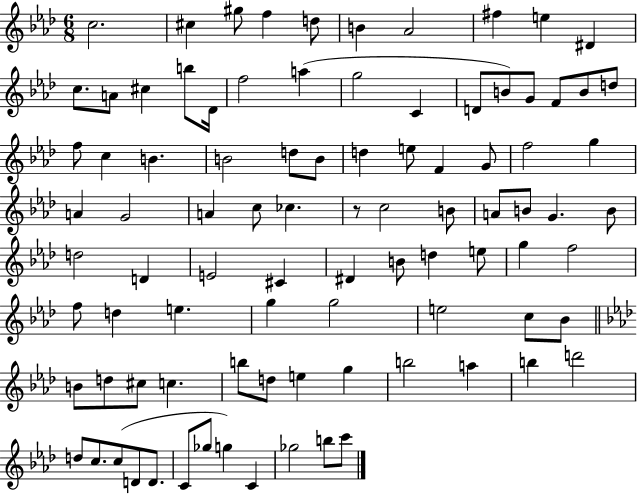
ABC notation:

X:1
T:
M:6/8
L:1/8
K:Ab
c6 | ^c2 ^g f2 =d | =B2 A4 | ^f2 =e2 ^D2 |
c3/2 =A ^c2 =b D/2 | f4 (=a2 | g4 C2 | =D =B) G F =B =d |
f c2 =B3 | =B4 =d =B | =d2 =e F2 G | f4 g2 |
=A2 G4 | =A2 c _c3 | z c4 =B | =A =B G3 =B |
=d4 =D2 | =E4 ^C2 | ^D2 =B =d2 =e | g2 f4 |
f =d2 =e3 | g2 g4 | =e4 c B ||
K:Ab
=B =d ^c =c3 | =b =d =e2 g2 | =b4 =a2 | =b2 =d'4 |
=d c3/2 (c =D =D3/2 | C _g =g2) C2 | _g4 =b c' |]